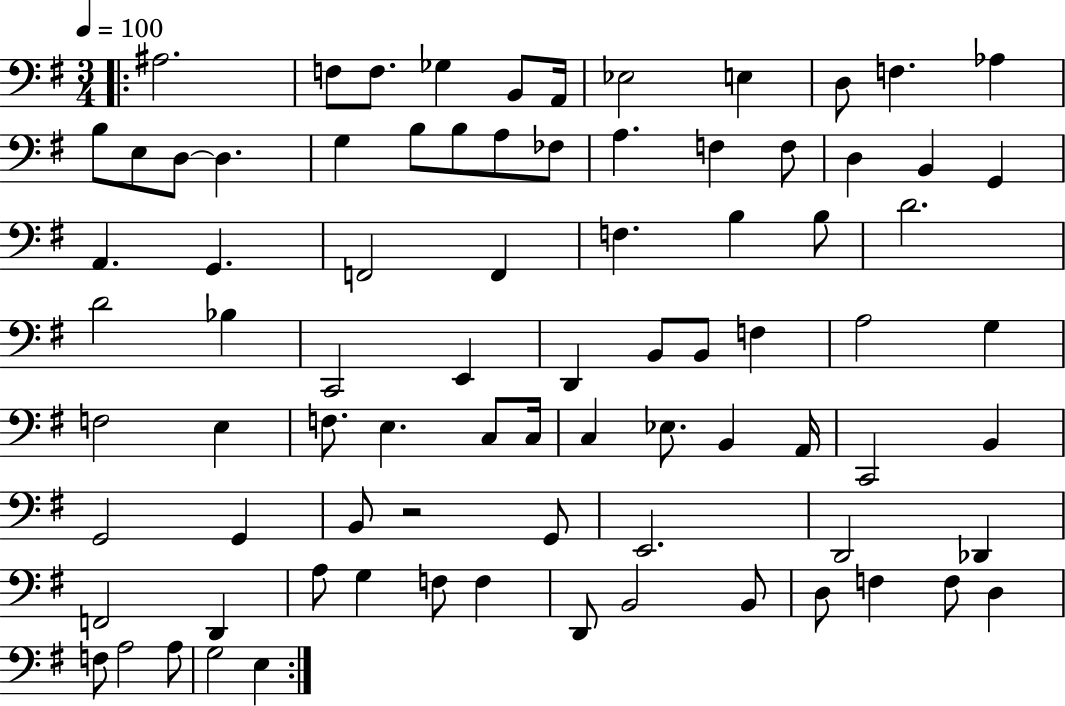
{
  \clef bass
  \numericTimeSignature
  \time 3/4
  \key g \major
  \tempo 4 = 100
  \repeat volta 2 { \bar ".|:" ais2. | f8 f8. ges4 b,8 a,16 | ees2 e4 | d8 f4. aes4 | \break b8 e8 d8~ d4. | g4 b8 b8 a8 fes8 | a4. f4 f8 | d4 b,4 g,4 | \break a,4. g,4. | f,2 f,4 | f4. b4 b8 | d'2. | \break d'2 bes4 | c,2 e,4 | d,4 b,8 b,8 f4 | a2 g4 | \break f2 e4 | f8. e4. c8 c16 | c4 ees8. b,4 a,16 | c,2 b,4 | \break g,2 g,4 | b,8 r2 g,8 | e,2. | d,2 des,4 | \break f,2 d,4 | a8 g4 f8 f4 | d,8 b,2 b,8 | d8 f4 f8 d4 | \break f8 a2 a8 | g2 e4 | }
}